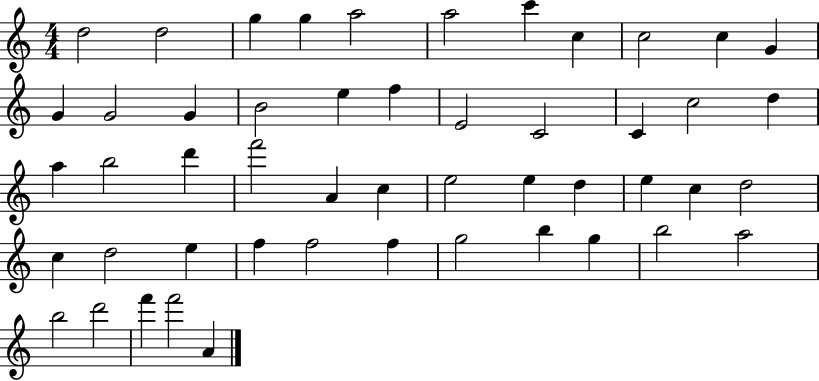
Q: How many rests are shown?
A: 0